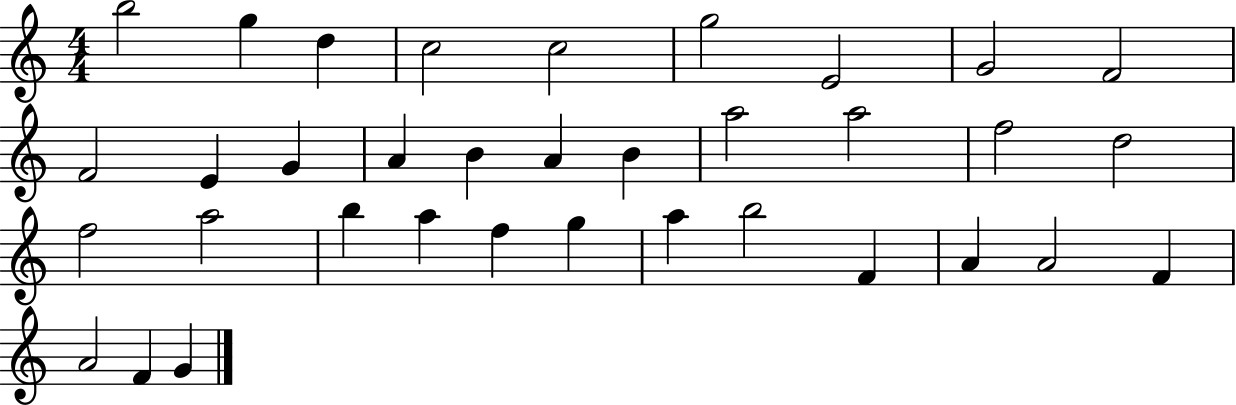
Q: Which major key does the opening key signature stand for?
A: C major